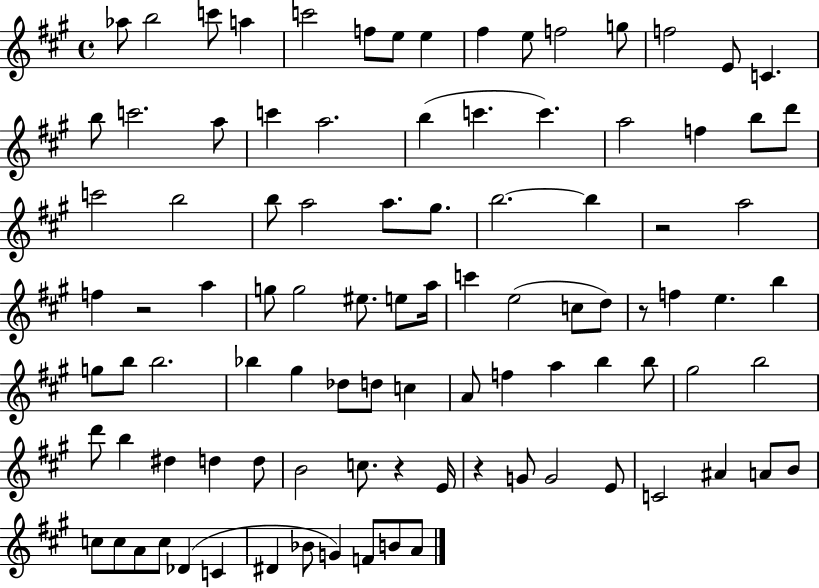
Ab5/e B5/h C6/e A5/q C6/h F5/e E5/e E5/q F#5/q E5/e F5/h G5/e F5/h E4/e C4/q. B5/e C6/h. A5/e C6/q A5/h. B5/q C6/q. C6/q. A5/h F5/q B5/e D6/e C6/h B5/h B5/e A5/h A5/e. G#5/e. B5/h. B5/q R/h A5/h F5/q R/h A5/q G5/e G5/h E#5/e. E5/e A5/s C6/q E5/h C5/e D5/e R/e F5/q E5/q. B5/q G5/e B5/e B5/h. Bb5/q G#5/q Db5/e D5/e C5/q A4/e F5/q A5/q B5/q B5/e G#5/h B5/h D6/e B5/q D#5/q D5/q D5/e B4/h C5/e. R/q E4/s R/q G4/e G4/h E4/e C4/h A#4/q A4/e B4/e C5/e C5/e A4/e C5/e Db4/q C4/q D#4/q Bb4/e G4/q F4/e B4/e A4/e